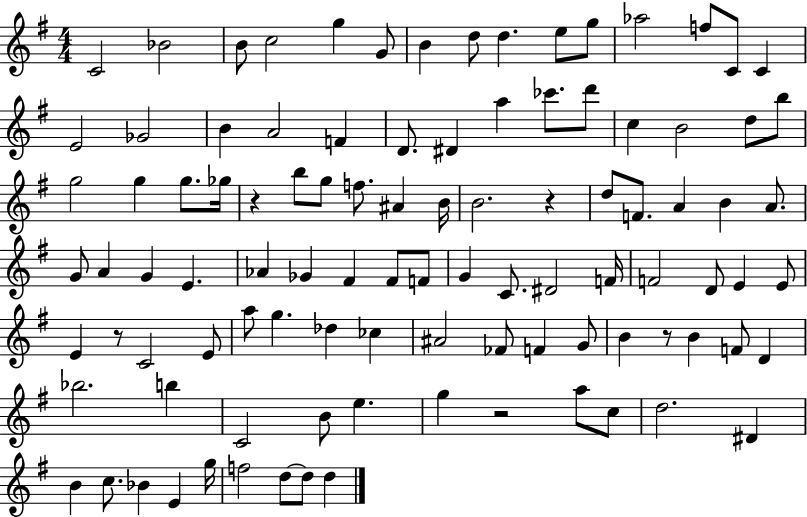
{
  \clef treble
  \numericTimeSignature
  \time 4/4
  \key g \major
  c'2 bes'2 | b'8 c''2 g''4 g'8 | b'4 d''8 d''4. e''8 g''8 | aes''2 f''8 c'8 c'4 | \break e'2 ges'2 | b'4 a'2 f'4 | d'8. dis'4 a''4 ces'''8. d'''8 | c''4 b'2 d''8 b''8 | \break g''2 g''4 g''8. ges''16 | r4 b''8 g''8 f''8. ais'4 b'16 | b'2. r4 | d''8 f'8. a'4 b'4 a'8. | \break g'8 a'4 g'4 e'4. | aes'4 ges'4 fis'4 fis'8 f'8 | g'4 c'8. dis'2 f'16 | f'2 d'8 e'4 e'8 | \break e'4 r8 c'2 e'8 | a''8 g''4. des''4 ces''4 | ais'2 fes'8 f'4 g'8 | b'4 r8 b'4 f'8 d'4 | \break bes''2. b''4 | c'2 b'8 e''4. | g''4 r2 a''8 c''8 | d''2. dis'4 | \break b'4 c''8. bes'4 e'4 g''16 | f''2 d''8~ d''8 d''4 | \bar "|."
}